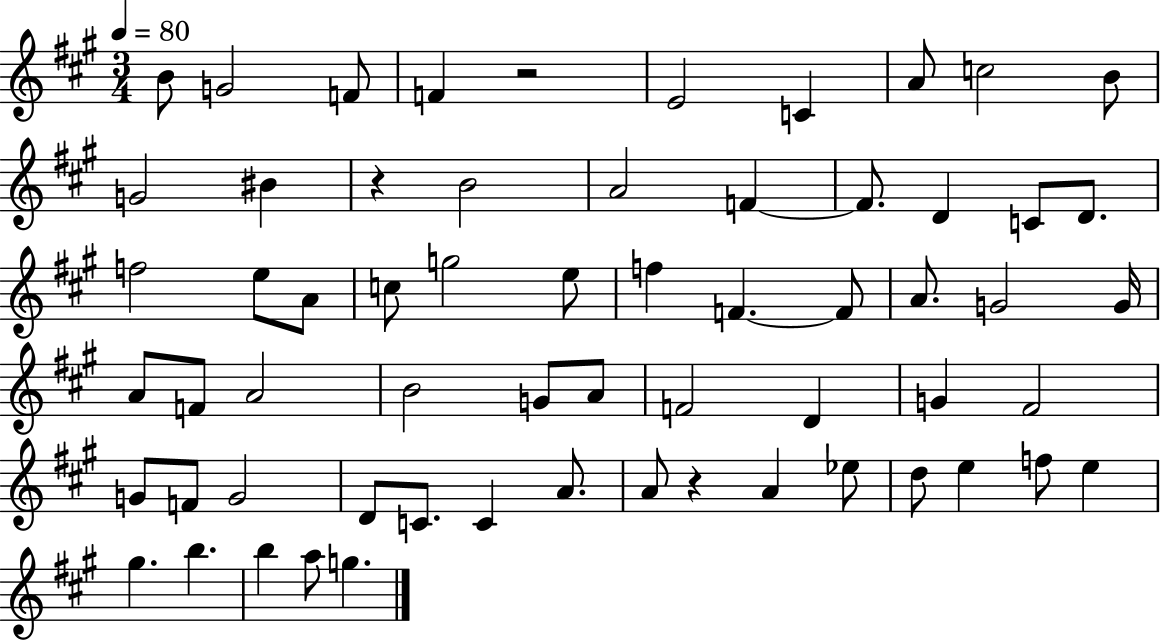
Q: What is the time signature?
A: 3/4